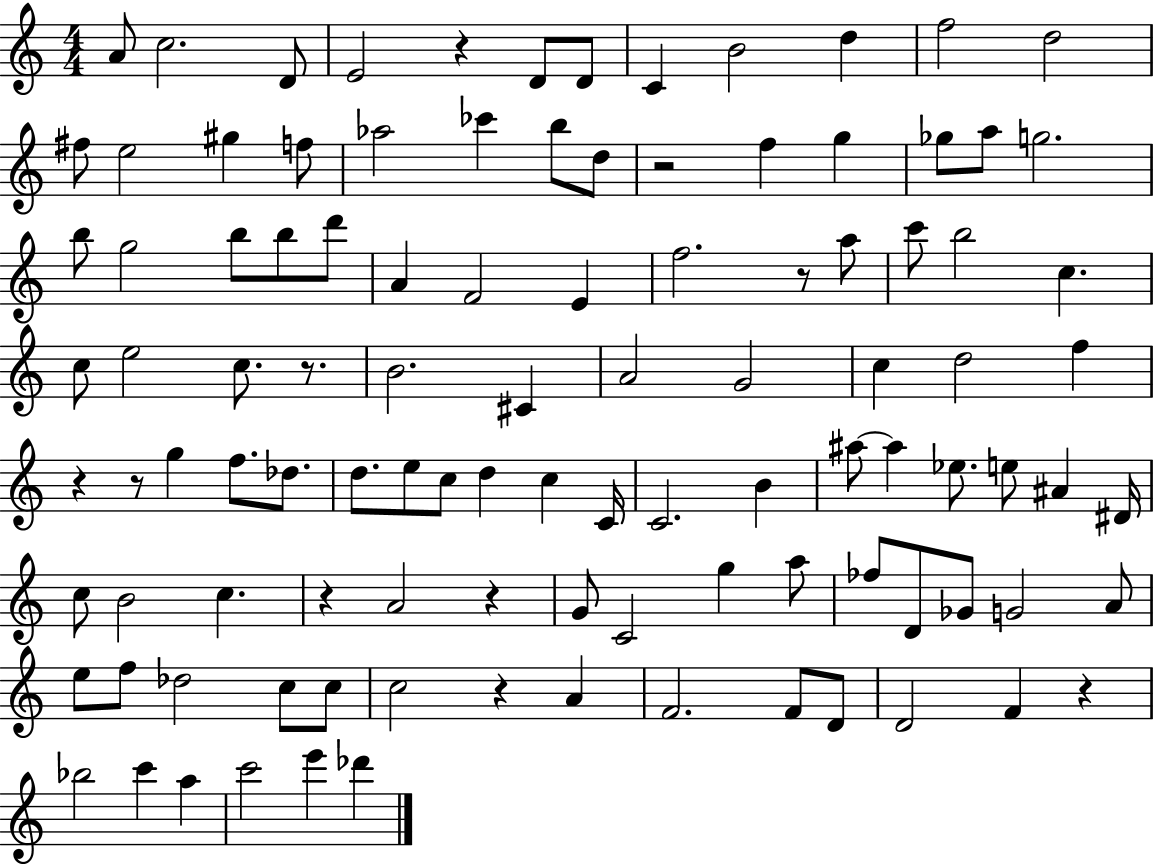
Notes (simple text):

A4/e C5/h. D4/e E4/h R/q D4/e D4/e C4/q B4/h D5/q F5/h D5/h F#5/e E5/h G#5/q F5/e Ab5/h Cb6/q B5/e D5/e R/h F5/q G5/q Gb5/e A5/e G5/h. B5/e G5/h B5/e B5/e D6/e A4/q F4/h E4/q F5/h. R/e A5/e C6/e B5/h C5/q. C5/e E5/h C5/e. R/e. B4/h. C#4/q A4/h G4/h C5/q D5/h F5/q R/q R/e G5/q F5/e. Db5/e. D5/e. E5/e C5/e D5/q C5/q C4/s C4/h. B4/q A#5/e A#5/q Eb5/e. E5/e A#4/q D#4/s C5/e B4/h C5/q. R/q A4/h R/q G4/e C4/h G5/q A5/e Fb5/e D4/e Gb4/e G4/h A4/e E5/e F5/e Db5/h C5/e C5/e C5/h R/q A4/q F4/h. F4/e D4/e D4/h F4/q R/q Bb5/h C6/q A5/q C6/h E6/q Db6/q